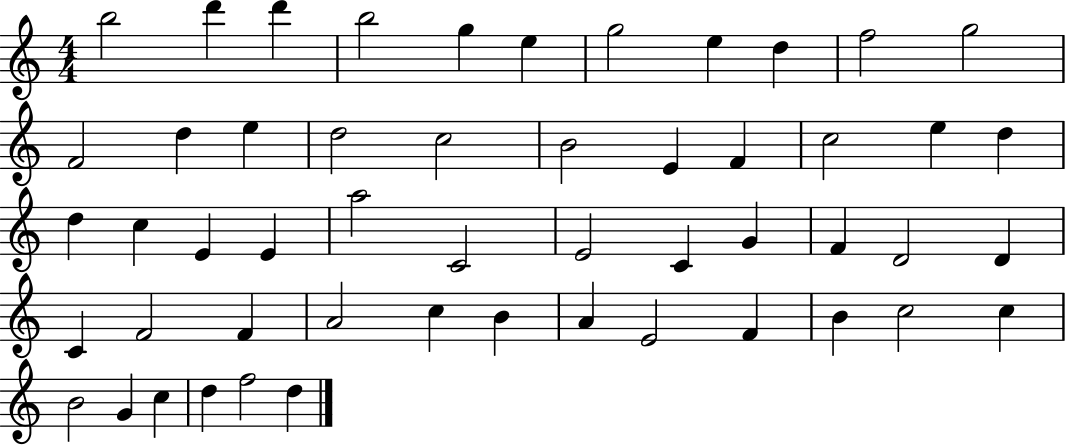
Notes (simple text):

B5/h D6/q D6/q B5/h G5/q E5/q G5/h E5/q D5/q F5/h G5/h F4/h D5/q E5/q D5/h C5/h B4/h E4/q F4/q C5/h E5/q D5/q D5/q C5/q E4/q E4/q A5/h C4/h E4/h C4/q G4/q F4/q D4/h D4/q C4/q F4/h F4/q A4/h C5/q B4/q A4/q E4/h F4/q B4/q C5/h C5/q B4/h G4/q C5/q D5/q F5/h D5/q